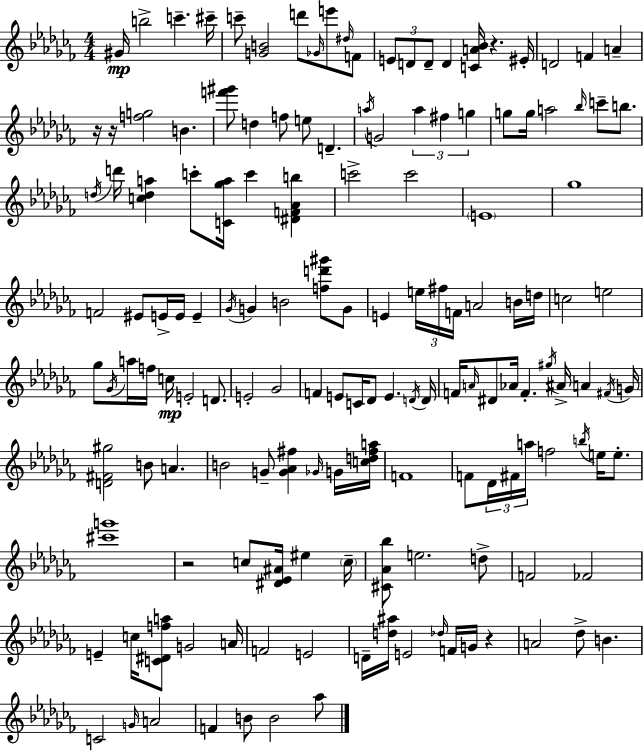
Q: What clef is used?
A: treble